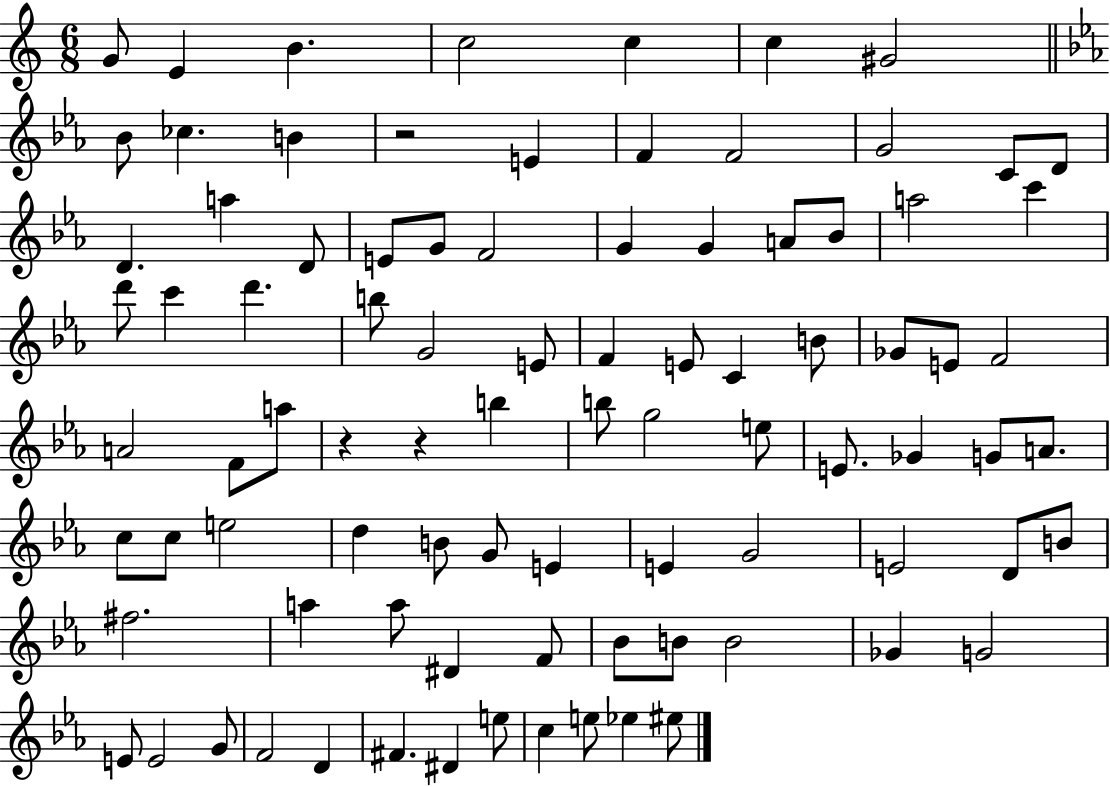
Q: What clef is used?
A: treble